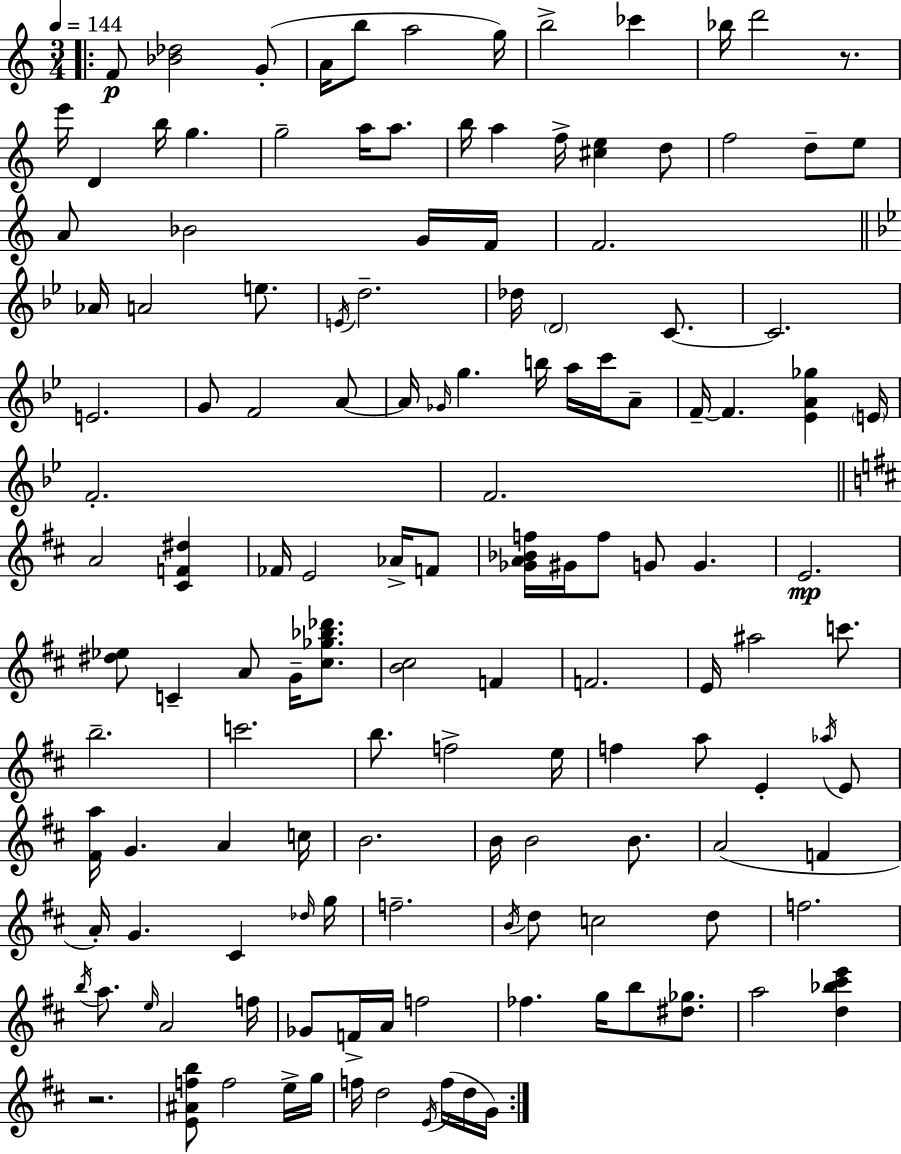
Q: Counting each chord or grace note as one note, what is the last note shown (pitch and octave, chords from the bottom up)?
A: G4